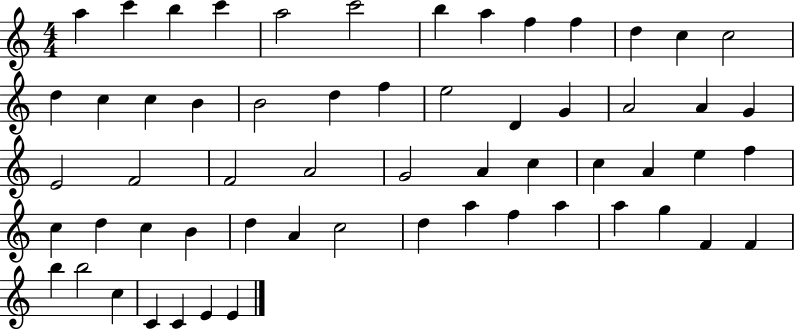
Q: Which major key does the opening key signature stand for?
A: C major